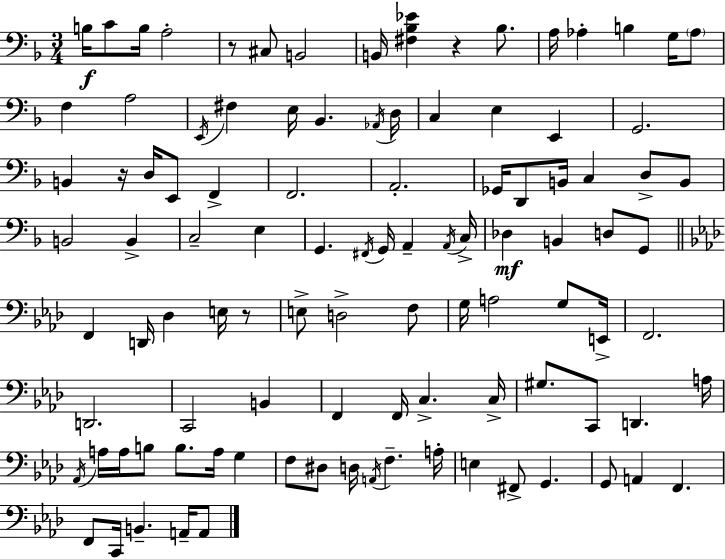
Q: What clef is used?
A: bass